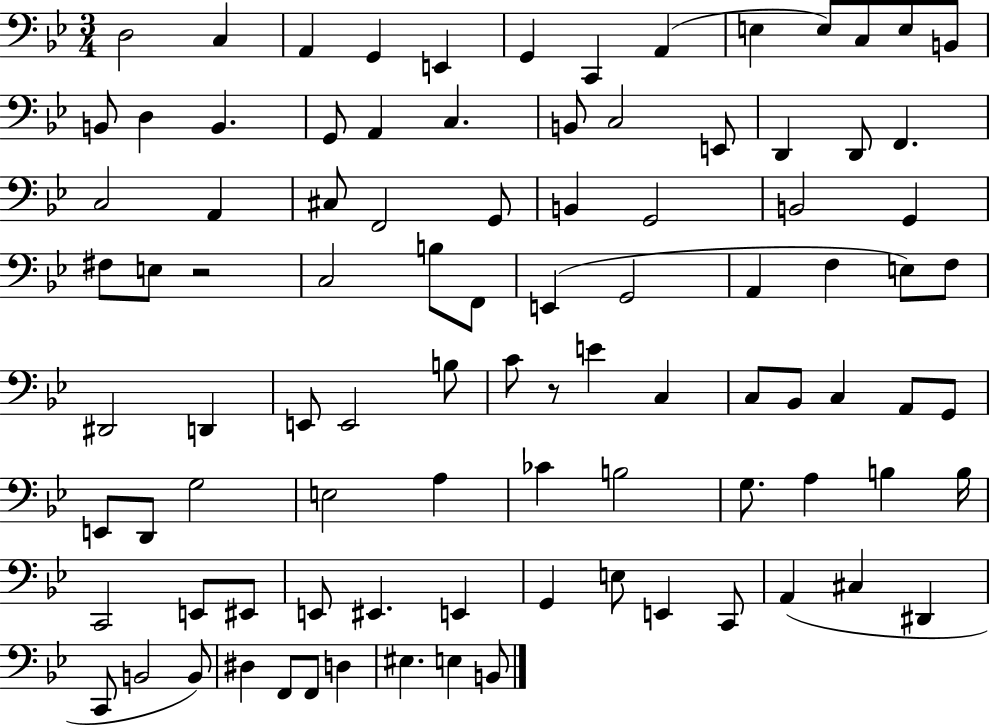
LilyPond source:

{
  \clef bass
  \numericTimeSignature
  \time 3/4
  \key bes \major
  d2 c4 | a,4 g,4 e,4 | g,4 c,4 a,4( | e4 e8) c8 e8 b,8 | \break b,8 d4 b,4. | g,8 a,4 c4. | b,8 c2 e,8 | d,4 d,8 f,4. | \break c2 a,4 | cis8 f,2 g,8 | b,4 g,2 | b,2 g,4 | \break fis8 e8 r2 | c2 b8 f,8 | e,4( g,2 | a,4 f4 e8) f8 | \break dis,2 d,4 | e,8 e,2 b8 | c'8 r8 e'4 c4 | c8 bes,8 c4 a,8 g,8 | \break e,8 d,8 g2 | e2 a4 | ces'4 b2 | g8. a4 b4 b16 | \break c,2 e,8 eis,8 | e,8 eis,4. e,4 | g,4 e8 e,4 c,8 | a,4( cis4 dis,4 | \break c,8 b,2 b,8) | dis4 f,8 f,8 d4 | eis4. e4 b,8 | \bar "|."
}